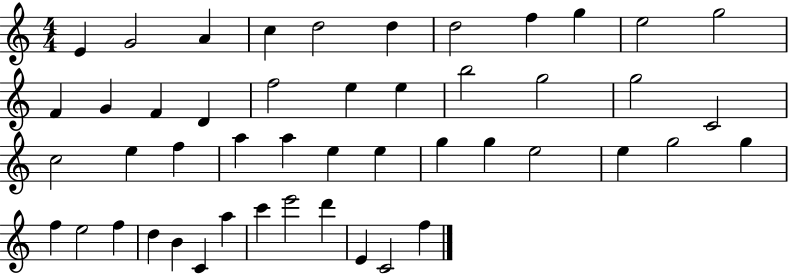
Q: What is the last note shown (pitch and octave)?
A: F5